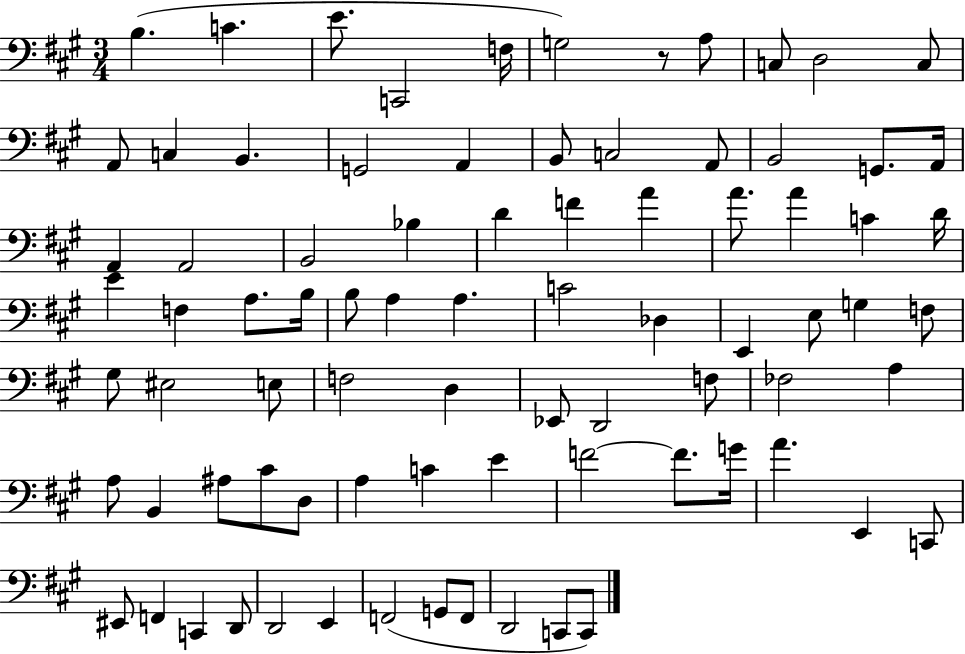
{
  \clef bass
  \numericTimeSignature
  \time 3/4
  \key a \major
  b4.( c'4. | e'8. c,2 f16 | g2) r8 a8 | c8 d2 c8 | \break a,8 c4 b,4. | g,2 a,4 | b,8 c2 a,8 | b,2 g,8. a,16 | \break a,4 a,2 | b,2 bes4 | d'4 f'4 a'4 | a'8. a'4 c'4 d'16 | \break e'4 f4 a8. b16 | b8 a4 a4. | c'2 des4 | e,4 e8 g4 f8 | \break gis8 eis2 e8 | f2 d4 | ees,8 d,2 f8 | fes2 a4 | \break a8 b,4 ais8 cis'8 d8 | a4 c'4 e'4 | f'2~ f'8. g'16 | a'4. e,4 c,8 | \break eis,8 f,4 c,4 d,8 | d,2 e,4 | f,2( g,8 f,8 | d,2 c,8 c,8) | \break \bar "|."
}